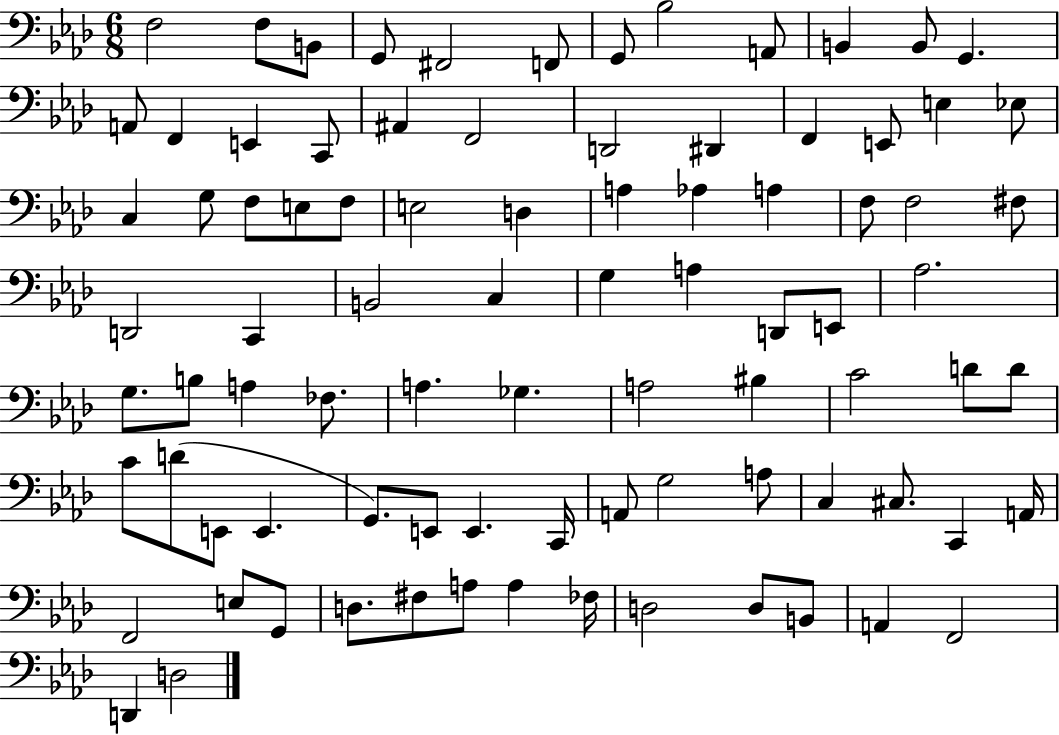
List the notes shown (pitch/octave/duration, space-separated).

F3/h F3/e B2/e G2/e F#2/h F2/e G2/e Bb3/h A2/e B2/q B2/e G2/q. A2/e F2/q E2/q C2/e A#2/q F2/h D2/h D#2/q F2/q E2/e E3/q Eb3/e C3/q G3/e F3/e E3/e F3/e E3/h D3/q A3/q Ab3/q A3/q F3/e F3/h F#3/e D2/h C2/q B2/h C3/q G3/q A3/q D2/e E2/e Ab3/h. G3/e. B3/e A3/q Fb3/e. A3/q. Gb3/q. A3/h B#3/q C4/h D4/e D4/e C4/e D4/e E2/e E2/q. G2/e. E2/e E2/q. C2/s A2/e G3/h A3/e C3/q C#3/e. C2/q A2/s F2/h E3/e G2/e D3/e. F#3/e A3/e A3/q Fb3/s D3/h D3/e B2/e A2/q F2/h D2/q D3/h